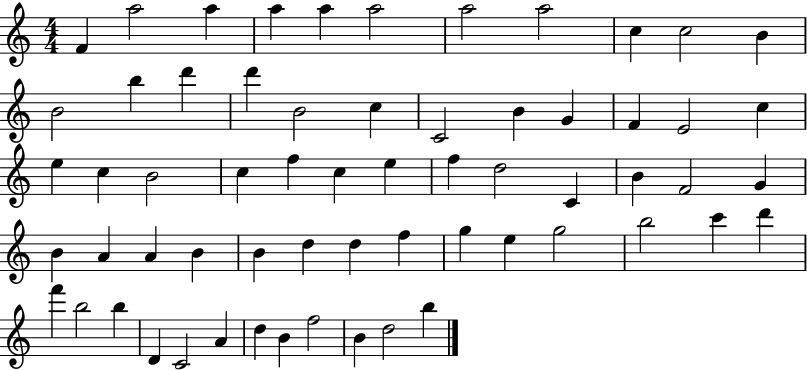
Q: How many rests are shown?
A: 0